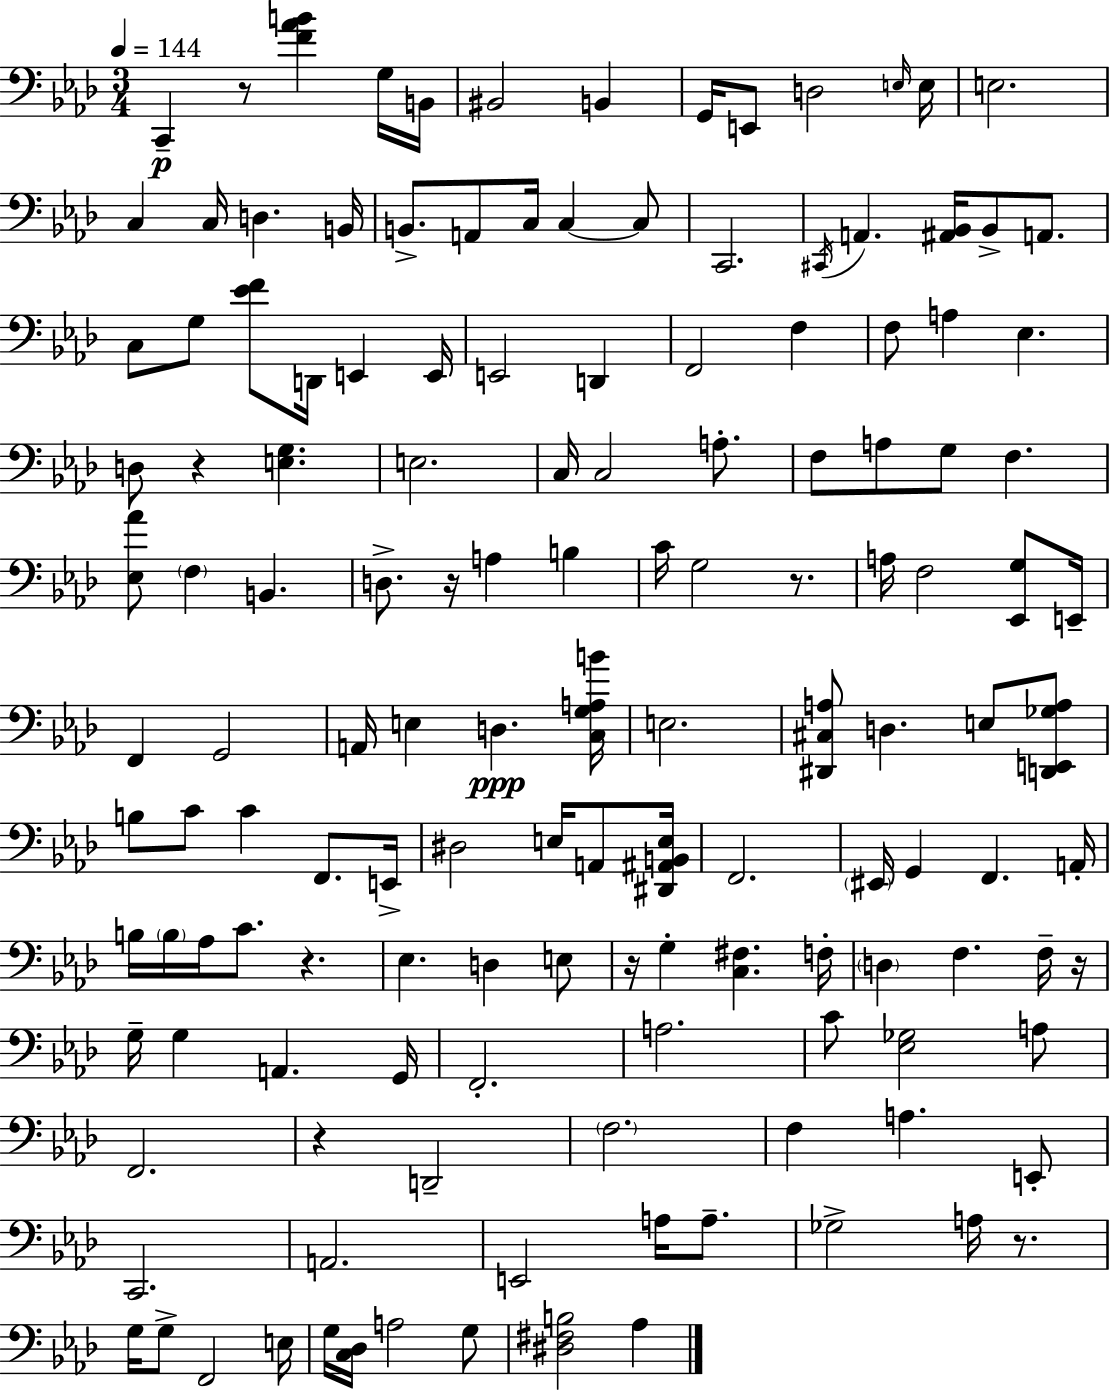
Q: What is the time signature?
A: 3/4